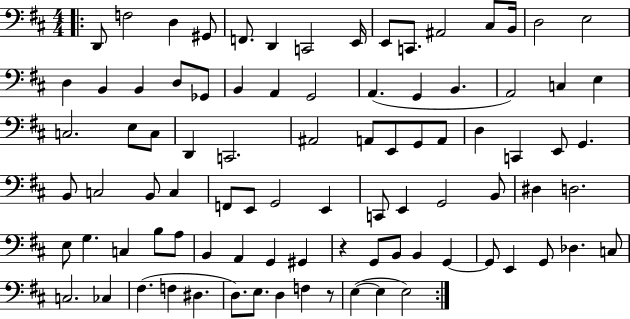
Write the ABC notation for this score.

X:1
T:
M:4/4
L:1/8
K:D clef=bass
|: D,, =F,4 D,2 ^G,, | =F,,3/2 D,,2 =C,,4 E,,/2 | E,, =C,,3/2 ^A,,4 ^C, B,,/2 | D,4 E,4 |
D,2 B,,2 B,,2 D, _G,, | B,,2 A,,2 G,,4 | (A,,3 G,,2 B,,3 | A,,4) =C,2 E,2 |
=C,6 E, =C, | D,,2 =C,,6 | ^A,,4 =A,, E,, G,, =A,, | D,2 =C,,2 E,, G,,3 |
B,, =C,4 B,, =C,2 | =F,, E,, G,,4 E,,2 | =C,, E,,2 G,,4 B,, | ^D,2 =D,6 |
E, G,3 =C,2 B, A, | B,,2 A,,2 G,,2 ^G,,2 | z2 G,, B,, B,,2 G,,2- | G,, E,,2 G,, _D,3 =C, |
=C,6 _C,2 | (F,3 =F,2 ^D,3 | D,3/2) E,3/2 D,2 =F,2 z | (E,2- E,2 E,4) :|